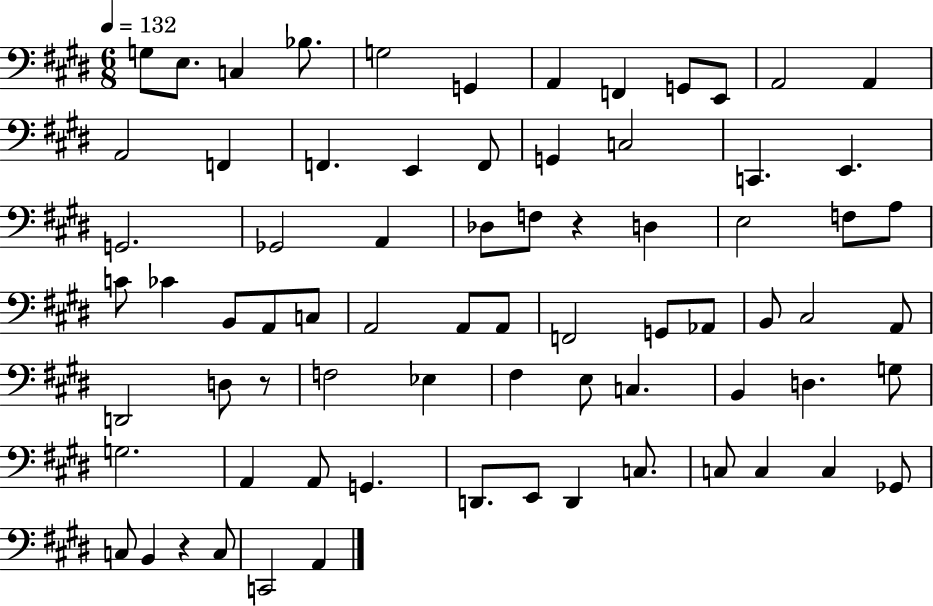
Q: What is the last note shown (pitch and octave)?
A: A2